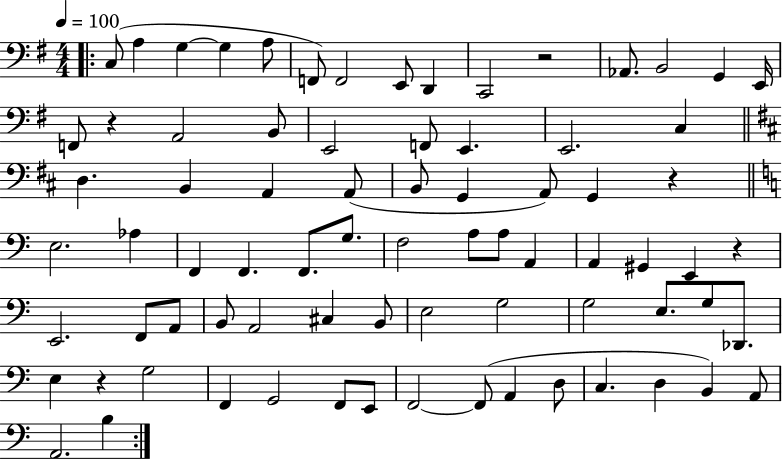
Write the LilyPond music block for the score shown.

{
  \clef bass
  \numericTimeSignature
  \time 4/4
  \key g \major
  \tempo 4 = 100
  \repeat volta 2 { \bar ".|:" c8( a4 g4~ g4 a8 | f,8) f,2 e,8 d,4 | c,2 r2 | aes,8. b,2 g,4 e,16 | \break f,8 r4 a,2 b,8 | e,2 f,8 e,4. | e,2. c4 | \bar "||" \break \key b \minor d4. b,4 a,4 a,8( | b,8 g,4 a,8) g,4 r4 | \bar "||" \break \key c \major e2. aes4 | f,4 f,4. f,8. g8. | f2 a8 a8 a,4 | a,4 gis,4 e,4 r4 | \break e,2. f,8 a,8 | b,8 a,2 cis4 b,8 | e2 g2 | g2 e8. g8 des,8. | \break e4 r4 g2 | f,4 g,2 f,8 e,8 | f,2~ f,8( a,4 d8 | c4. d4 b,4) a,8 | \break a,2. b4 | }
}